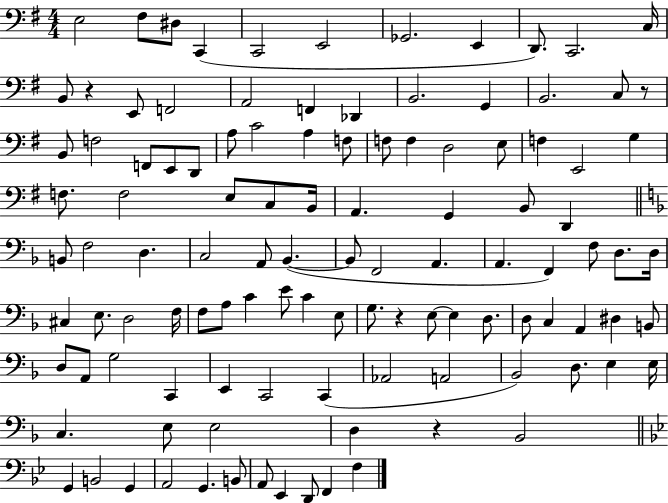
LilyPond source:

{
  \clef bass
  \numericTimeSignature
  \time 4/4
  \key g \major
  e2 fis8 dis8 c,4( | c,2 e,2 | ges,2. e,4 | d,8.) c,2. c16 | \break b,8 r4 e,8 f,2 | a,2 f,4 des,4 | b,2. g,4 | b,2. c8 r8 | \break b,8 f2 f,8 e,8 d,8 | a8 c'2 a4 f8 | f8 f4 d2 e8 | f4 e,2 g4 | \break f8. f2 e8 c8 b,16 | a,4. g,4 b,8 d,4 | \bar "||" \break \key d \minor b,8 f2 d4. | c2 a,8 bes,4.~( | bes,8 f,2 a,4. | a,4. f,4) f8 d8. d16 | \break cis4 e8. d2 f16 | f8 a8 c'4 e'8 c'4 e8 | g8. r4 e8~ e4 d8. | d8 c4 a,4 dis4 b,8 | \break d8 a,8 g2 c,4 | e,4 c,2 c,4( | aes,2 a,2 | bes,2) d8. e4 e16 | \break c4. e8 e2 | d4 r4 bes,2 | \bar "||" \break \key g \minor g,4 b,2 g,4 | a,2 g,4. b,8 | a,8 ees,4 d,8 f,4 f4 | \bar "|."
}